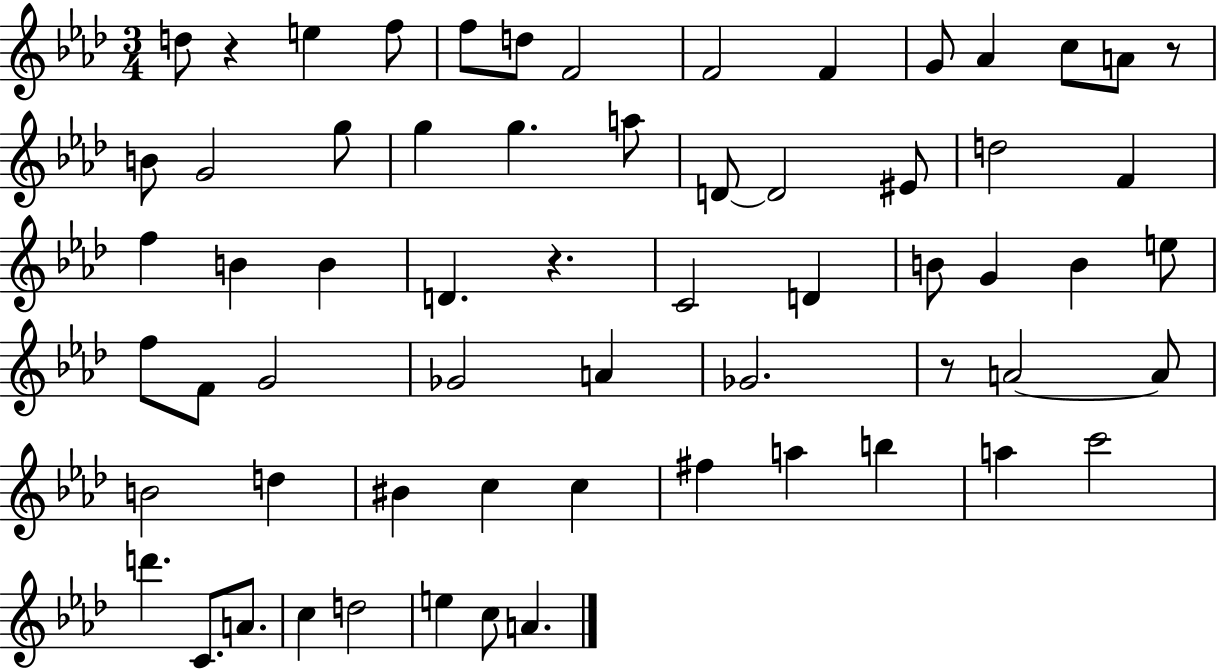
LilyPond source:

{
  \clef treble
  \numericTimeSignature
  \time 3/4
  \key aes \major
  d''8 r4 e''4 f''8 | f''8 d''8 f'2 | f'2 f'4 | g'8 aes'4 c''8 a'8 r8 | \break b'8 g'2 g''8 | g''4 g''4. a''8 | d'8~ d'2 eis'8 | d''2 f'4 | \break f''4 b'4 b'4 | d'4. r4. | c'2 d'4 | b'8 g'4 b'4 e''8 | \break f''8 f'8 g'2 | ges'2 a'4 | ges'2. | r8 a'2~ a'8 | \break b'2 d''4 | bis'4 c''4 c''4 | fis''4 a''4 b''4 | a''4 c'''2 | \break d'''4. c'8. a'8. | c''4 d''2 | e''4 c''8 a'4. | \bar "|."
}